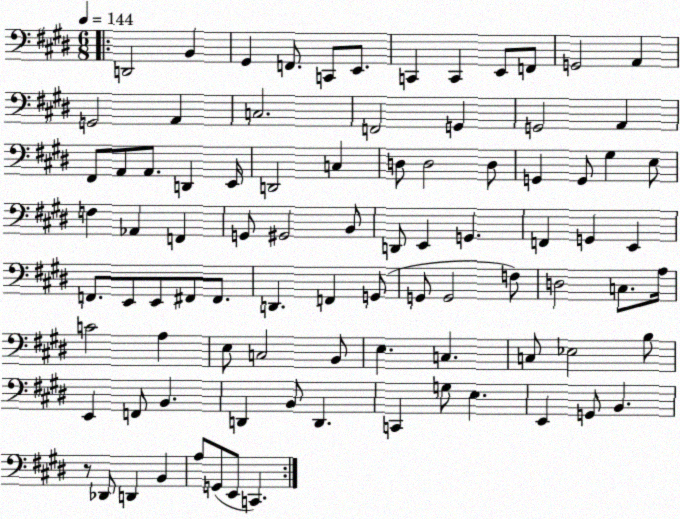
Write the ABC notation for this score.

X:1
T:
M:6/8
L:1/8
Q:1/4=144
K:E clef=bass
|: =D,,4 B,,2 | G,,2 =F,,3/2 =C,, E,,3/2 | =C,,2 =C,,2 E,, =F,, | =G,,4 A,,2 |
=G,,4 A,,2 | =C,6 | =F,,4 =G,,2 | =G,,4 A,,2 |
F,, A,, A,,3/2 =D,,2 E,,/2 | =D,,4 =C,2 | =D, =D,4 =D, | =G,,2 =G,, ^G,2 E, |
=F,2 _A,,2 =F,,2 | =G,, ^G,,4 B,, | =D,, E,,2 =G,,3 | =F,,2 =G,,2 E,,2 |
=F,,3/2 E,, E,, ^F,, ^F,,3/2 | =D,,3 =F,,2 (=G,, | =G,, =G,,4 =F,) | =D,4 =C,3/2 A,/2 |
=C4 A,2 | E, =C,4 B,, | E,3 =C,3 | =C, _E,4 B, |
E,,2 =F,, B,,3 | =D,,2 B,, =D,,3 | =C,,2 =G, E,3 | E,,2 =G,, B,,3 |
z _D,, =D,,2 B,,2 | A, (=G,, E,, =C,,3) :|